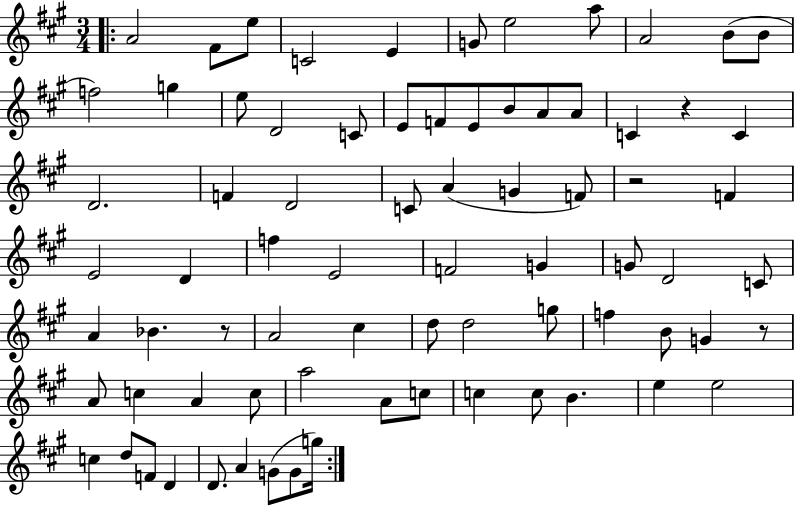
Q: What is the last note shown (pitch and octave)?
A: G5